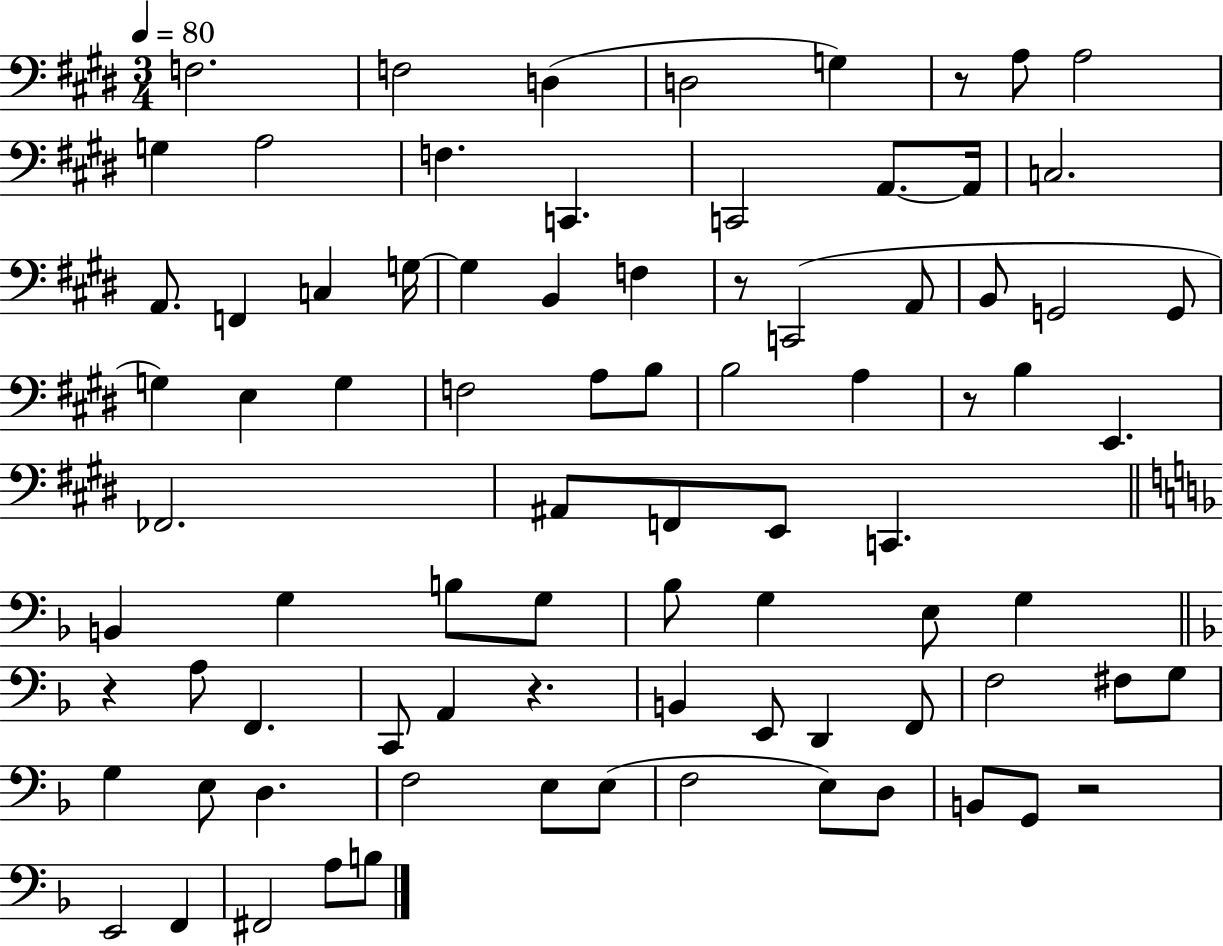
F3/h. F3/h D3/q D3/h G3/q R/e A3/e A3/h G3/q A3/h F3/q. C2/q. C2/h A2/e. A2/s C3/h. A2/e. F2/q C3/q G3/s G3/q B2/q F3/q R/e C2/h A2/e B2/e G2/h G2/e G3/q E3/q G3/q F3/h A3/e B3/e B3/h A3/q R/e B3/q E2/q. Fb2/h. A#2/e F2/e E2/e C2/q. B2/q G3/q B3/e G3/e Bb3/e G3/q E3/e G3/q R/q A3/e F2/q. C2/e A2/q R/q. B2/q E2/e D2/q F2/e F3/h F#3/e G3/e G3/q E3/e D3/q. F3/h E3/e E3/e F3/h E3/e D3/e B2/e G2/e R/h E2/h F2/q F#2/h A3/e B3/e